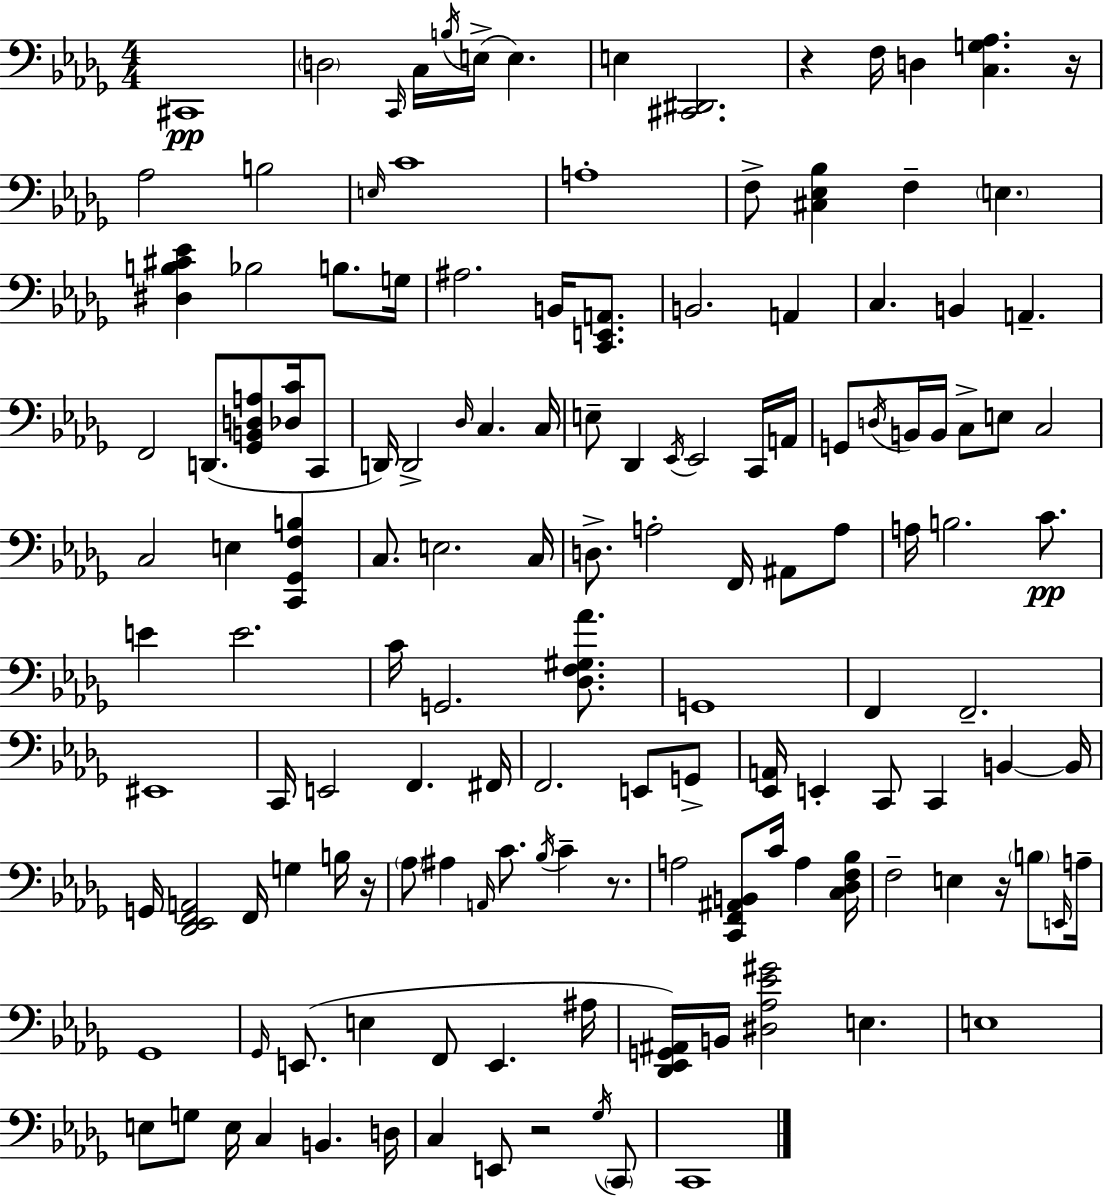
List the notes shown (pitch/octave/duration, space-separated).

C#2/w D3/h {C2/s} C3/s {B3/s} E3/s E3/q. E3/q [C#2,D#2]/h. R/q F3/s D3/q [C3,G3,Ab3]/q. R/s Ab3/h B3/h {E3/s} C4/w A3/w F3/e [C#3,Eb3,Bb3]/q F3/q E3/q. [D#3,B3,C#4,Eb4]/q Bb3/h B3/e. G3/s A#3/h. B2/s [C2,E2,A2]/e. B2/h. A2/q C3/q. B2/q A2/q. F2/h D2/e. [Gb2,B2,D3,A3]/e [Db3,C4]/s C2/e D2/s D2/h {Db3/s} C3/q. C3/s E3/e Db2/q {Eb2/s} Eb2/h C2/s A2/s G2/e {D3/s} B2/s B2/s C3/e E3/e C3/h C3/h E3/q [C2,Gb2,F3,B3]/q C3/e. E3/h. C3/s D3/e. A3/h F2/s A#2/e A3/e A3/s B3/h. C4/e. E4/q E4/h. C4/s G2/h. [Db3,F3,G#3,Ab4]/e. G2/w F2/q F2/h. E#2/w C2/s E2/h F2/q. F#2/s F2/h. E2/e G2/e [Eb2,A2]/s E2/q C2/e C2/q B2/q B2/s G2/s [Db2,Eb2,F2,A2]/h F2/s G3/q B3/s R/s Ab3/e A#3/q {A2/s} C4/e. {Bb3/s} C4/q R/e. A3/h [C2,F2,A#2,B2]/e C4/s A3/q [C3,Db3,F3,Bb3]/s F3/h E3/q R/s B3/e {E2/s} A3/s Gb2/w {Gb2/s} E2/e. E3/q F2/e E2/q. A#3/s [Db2,Eb2,G2,A#2]/s B2/s [D#3,Ab3,Eb4,G#4]/h E3/q. E3/w E3/e G3/e E3/s C3/q B2/q. D3/s C3/q E2/e R/h {Gb3/s} C2/e C2/w